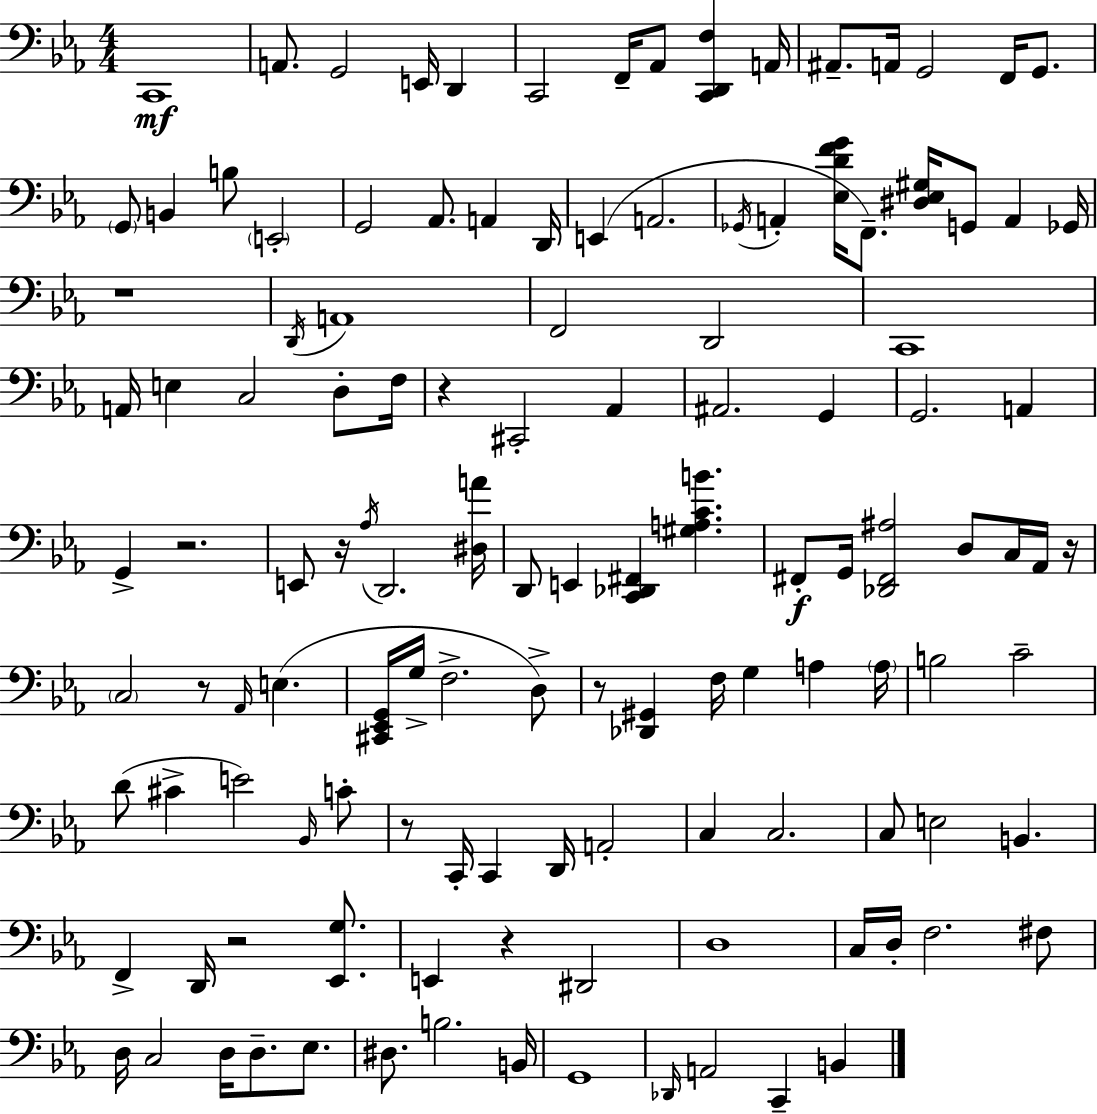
{
  \clef bass
  \numericTimeSignature
  \time 4/4
  \key c \minor
  c,1\mf | a,8. g,2 e,16 d,4 | c,2 f,16-- aes,8 <c, d, f>4 a,16 | ais,8.-- a,16 g,2 f,16 g,8. | \break \parenthesize g,8 b,4 b8 \parenthesize e,2-. | g,2 aes,8. a,4 d,16 | e,4( a,2. | \acciaccatura { ges,16 } a,4-. <ees d' f' g'>16 f,8.--) <dis ees gis>16 g,8 a,4 ges,16 | \break r1 | \acciaccatura { d,16 } a,1 | f,2 d,2 | c,1 | \break a,16 e4 c2 d8-. f16 | r4 cis,2-. aes,4 | ais,2. g,4 | g,2. a,4 | \break g,4-> r2. | e,8 r16 \acciaccatura { aes16 } d,2. <dis a'>16 | d,8 e,4 <c, des, fis,>4 <gis a c' b'>4. | fis,8-.\f g,16 <des, fis, ais>2 d8 c16 aes,16 r16 | \break \parenthesize c2 r8 \grace { aes,16 }( e4. | <cis, ees, g,>16 g16-> f2.-> d8->) | r8 <des, gis,>4 f16 g4 a4 \parenthesize a16 | b2 c'2-- | \break d'8( cis'4-> e'2) \grace { bes,16 } c'8-. | r8 c,16-. c,4 d,16 a,2-. | c4 c2. | c8 e2 b,4. | \break f,4-> d,16 r2 <ees, g>8. | e,4 r4 dis,2 | d1 | c16 d16-. f2. fis8 | \break d16 c2 d16 d8.-- ees8. | dis8. b2. b,16 | g,1 | \grace { des,16 } a,2 c,4-- b,4 | \break \bar "|."
}